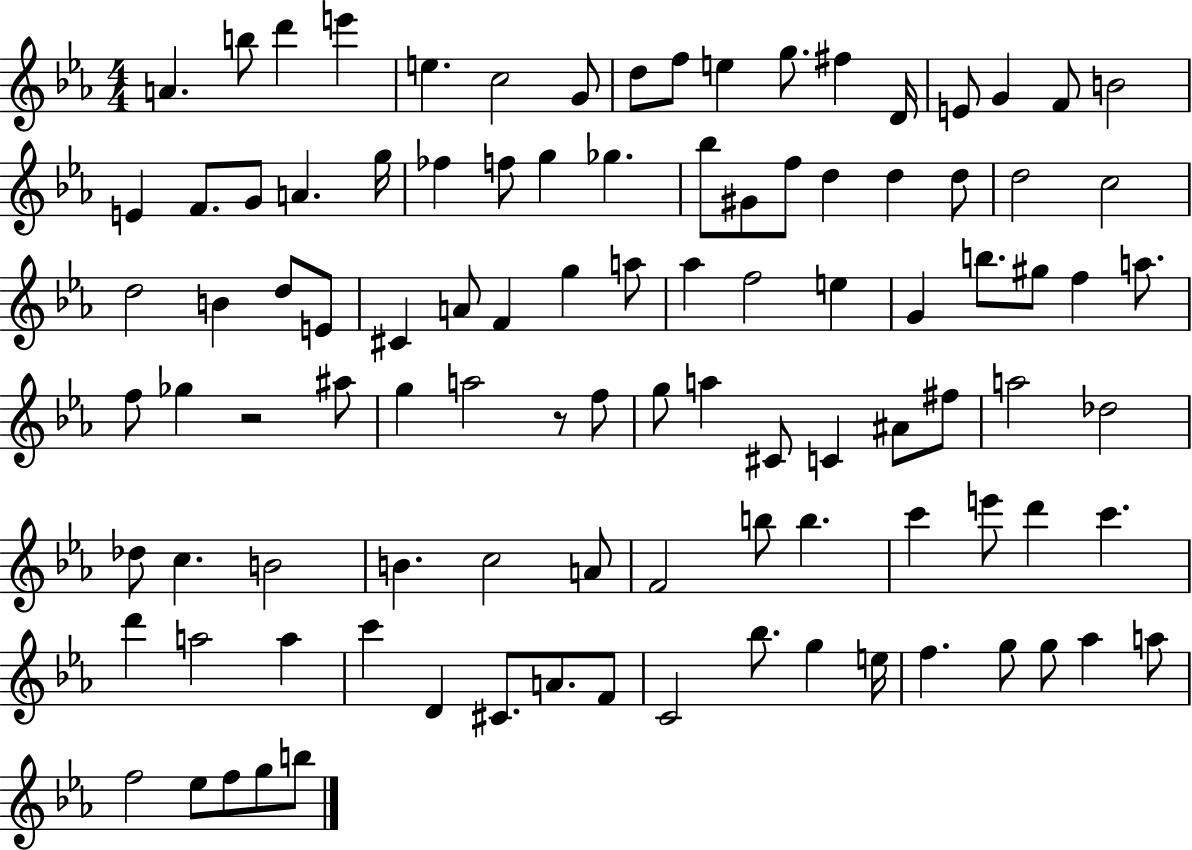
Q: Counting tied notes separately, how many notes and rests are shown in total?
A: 102